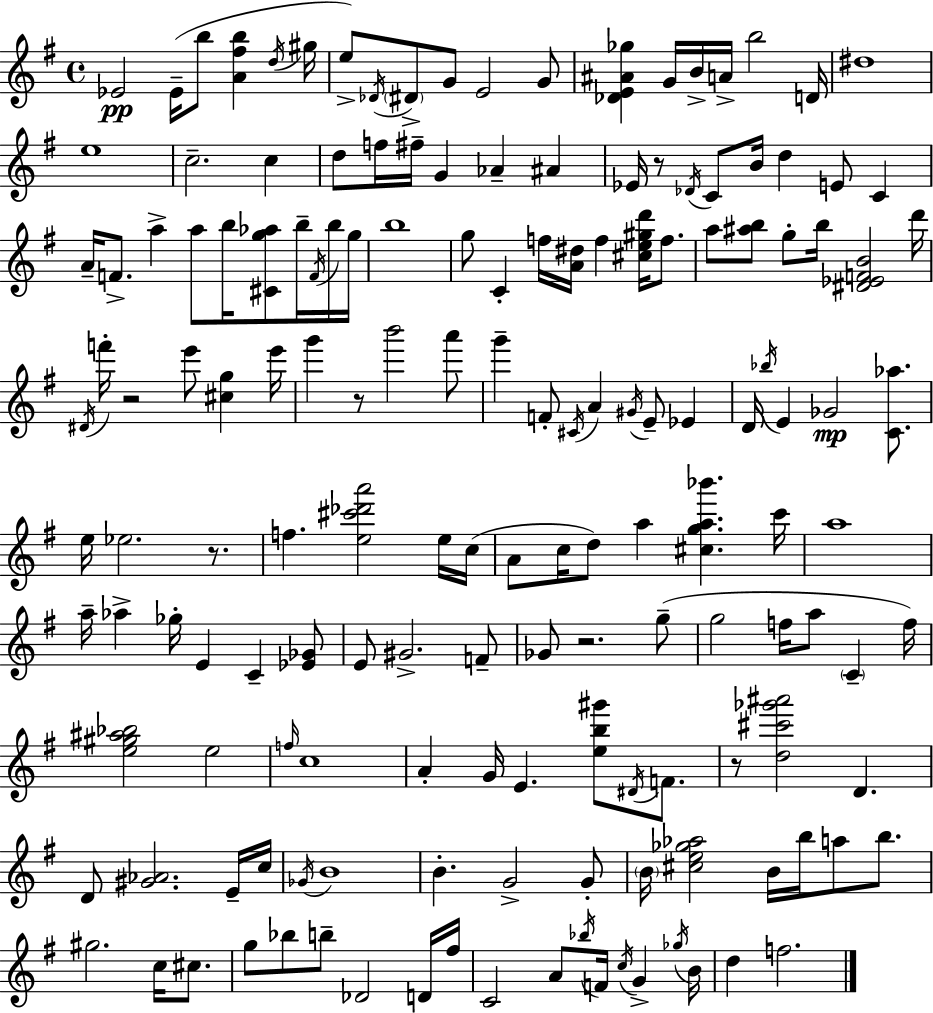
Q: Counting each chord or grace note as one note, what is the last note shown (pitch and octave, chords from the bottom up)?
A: F5